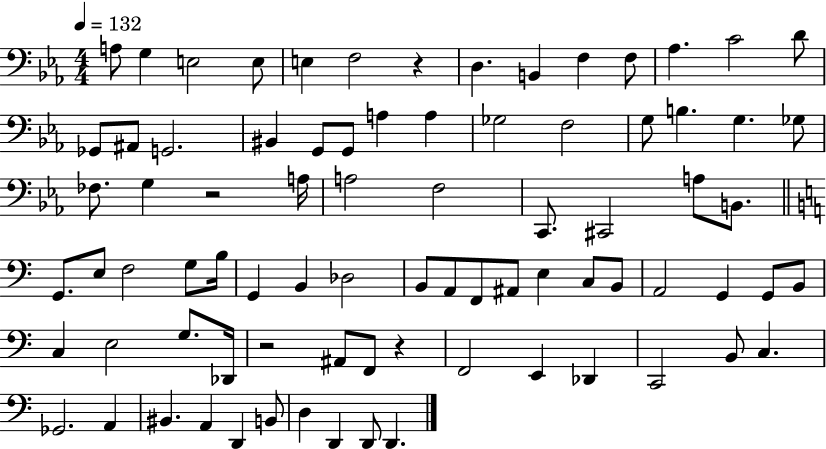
{
  \clef bass
  \numericTimeSignature
  \time 4/4
  \key ees \major
  \tempo 4 = 132
  a8 g4 e2 e8 | e4 f2 r4 | d4. b,4 f4 f8 | aes4. c'2 d'8 | \break ges,8 ais,8 g,2. | bis,4 g,8 g,8 a4 a4 | ges2 f2 | g8 b4. g4. ges8 | \break fes8. g4 r2 a16 | a2 f2 | c,8. cis,2 a8 b,8. | \bar "||" \break \key c \major g,8. e8 f2 g8 b16 | g,4 b,4 des2 | b,8 a,8 f,8 ais,8 e4 c8 b,8 | a,2 g,4 g,8 b,8 | \break c4 e2 g8. des,16 | r2 ais,8 f,8 r4 | f,2 e,4 des,4 | c,2 b,8 c4. | \break ges,2. a,4 | bis,4. a,4 d,4 b,8 | d4 d,4 d,8 d,4. | \bar "|."
}